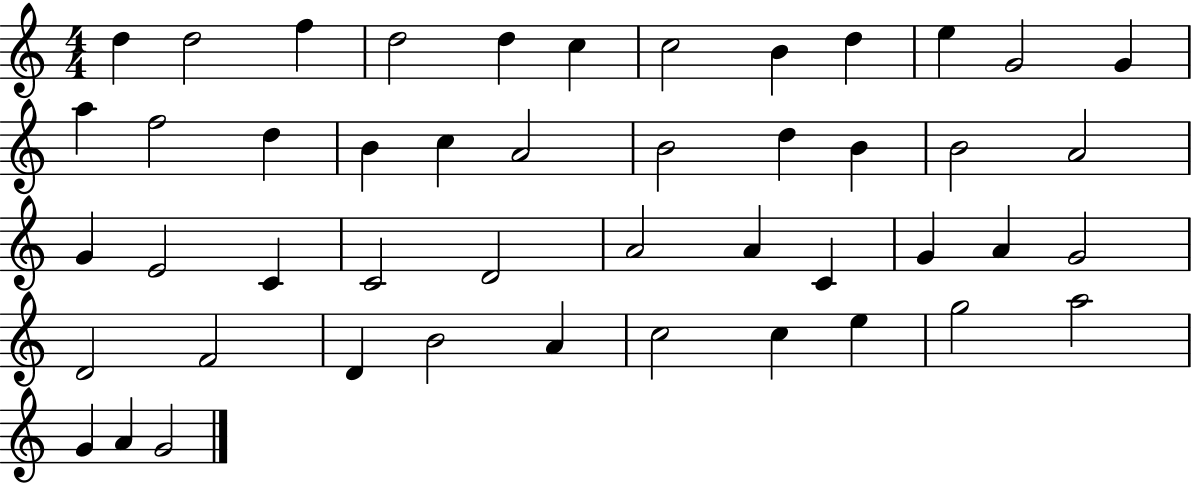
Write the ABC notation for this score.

X:1
T:
M:4/4
L:1/8
K:C
d2 d4 f2 | d4 d2 c2 | c4 B2 d2 | e2 G4 G2 |
a2 f4 d2 | B2 c2 A4 | B4 d2 B2 | B4 A4 |
G2 E4 C2 | C4 D4 | A4 A2 C2 | G2 A2 G4 |
D4 F4 | D2 B4 A2 | c4 c2 e2 | g4 a4 |
G2 A2 G4 |]